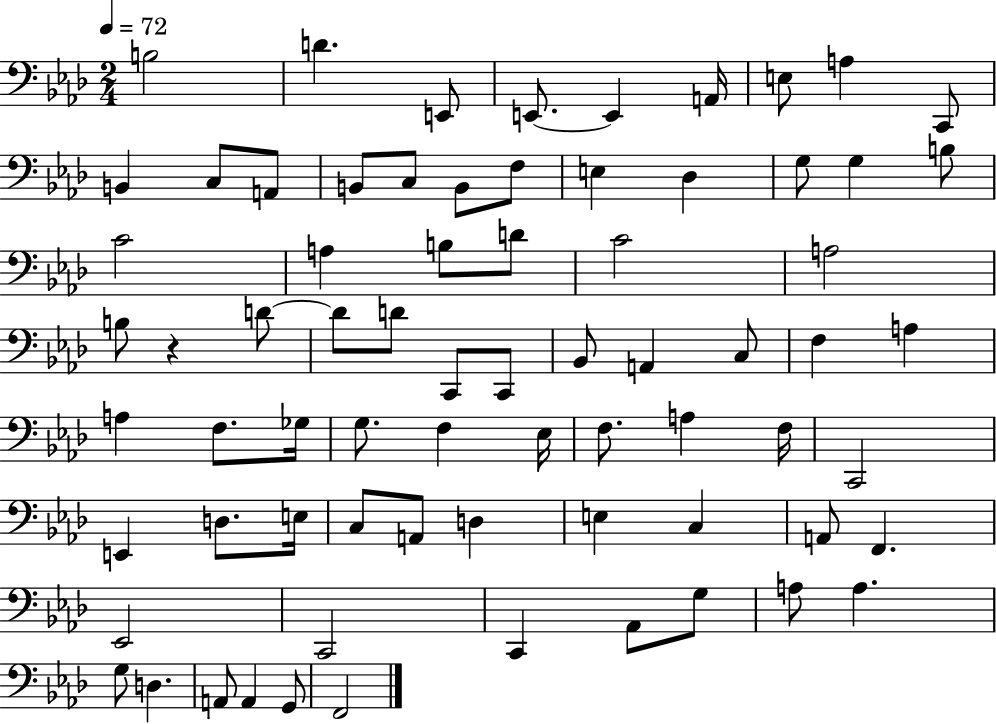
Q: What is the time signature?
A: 2/4